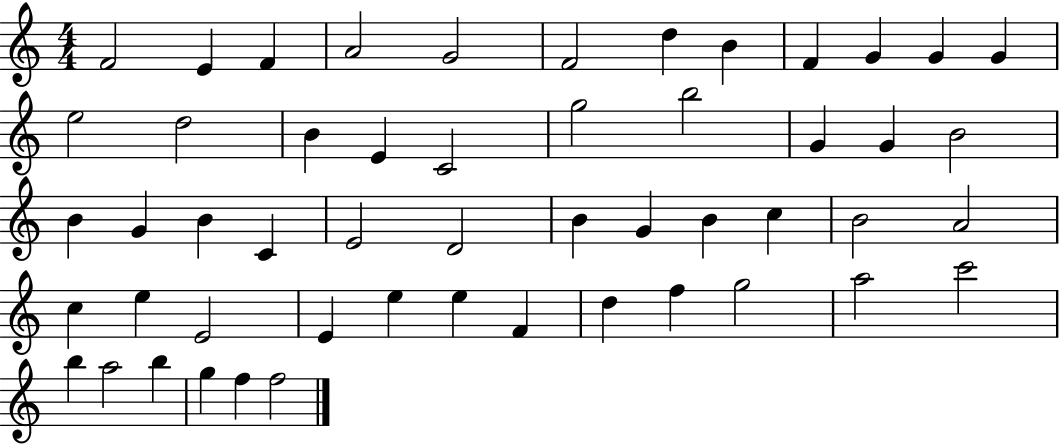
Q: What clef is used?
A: treble